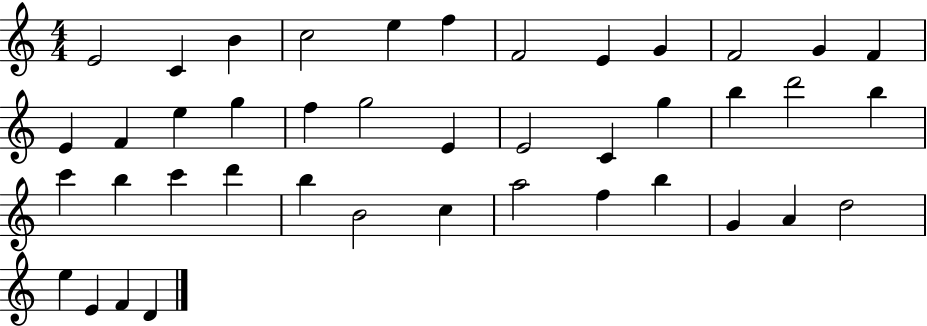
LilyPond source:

{
  \clef treble
  \numericTimeSignature
  \time 4/4
  \key c \major
  e'2 c'4 b'4 | c''2 e''4 f''4 | f'2 e'4 g'4 | f'2 g'4 f'4 | \break e'4 f'4 e''4 g''4 | f''4 g''2 e'4 | e'2 c'4 g''4 | b''4 d'''2 b''4 | \break c'''4 b''4 c'''4 d'''4 | b''4 b'2 c''4 | a''2 f''4 b''4 | g'4 a'4 d''2 | \break e''4 e'4 f'4 d'4 | \bar "|."
}